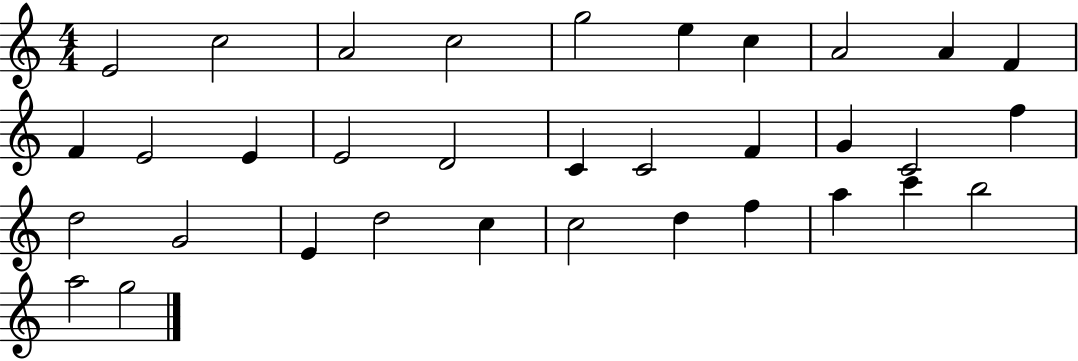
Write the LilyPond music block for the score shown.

{
  \clef treble
  \numericTimeSignature
  \time 4/4
  \key c \major
  e'2 c''2 | a'2 c''2 | g''2 e''4 c''4 | a'2 a'4 f'4 | \break f'4 e'2 e'4 | e'2 d'2 | c'4 c'2 f'4 | g'4 c'2 f''4 | \break d''2 g'2 | e'4 d''2 c''4 | c''2 d''4 f''4 | a''4 c'''4 b''2 | \break a''2 g''2 | \bar "|."
}